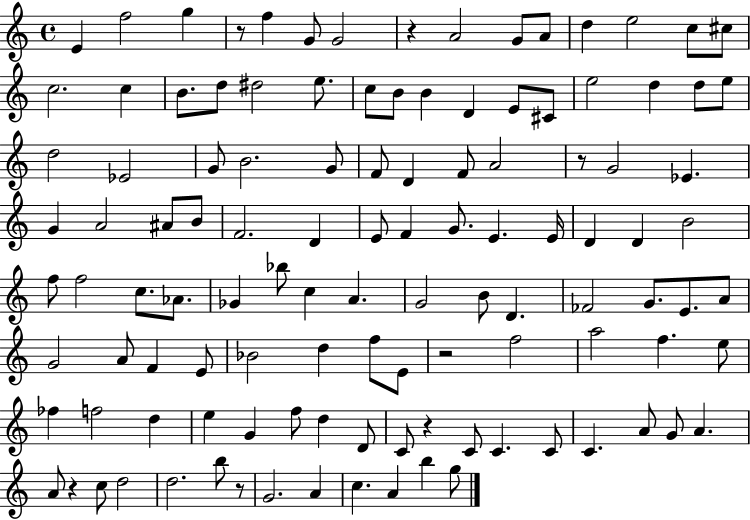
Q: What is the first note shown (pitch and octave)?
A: E4